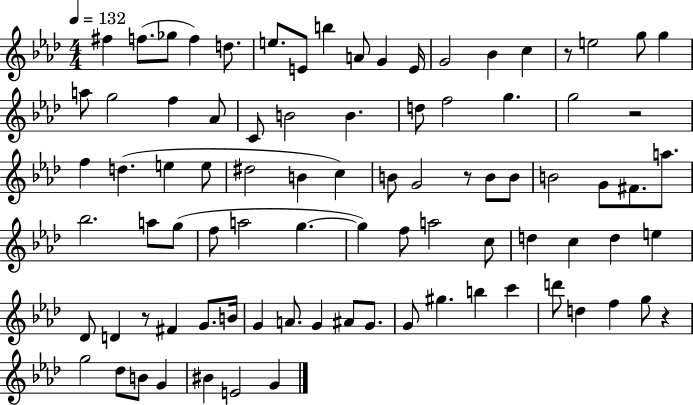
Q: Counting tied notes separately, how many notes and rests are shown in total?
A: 87